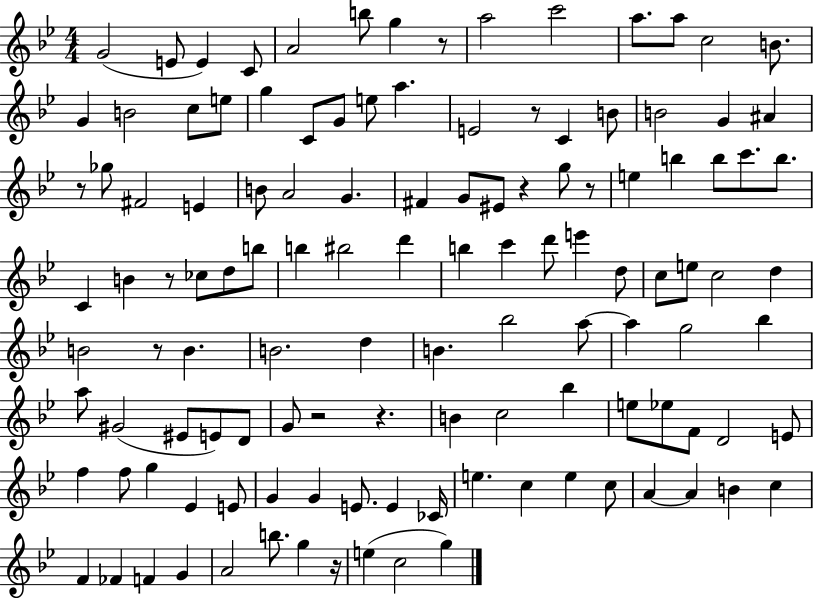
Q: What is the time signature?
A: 4/4